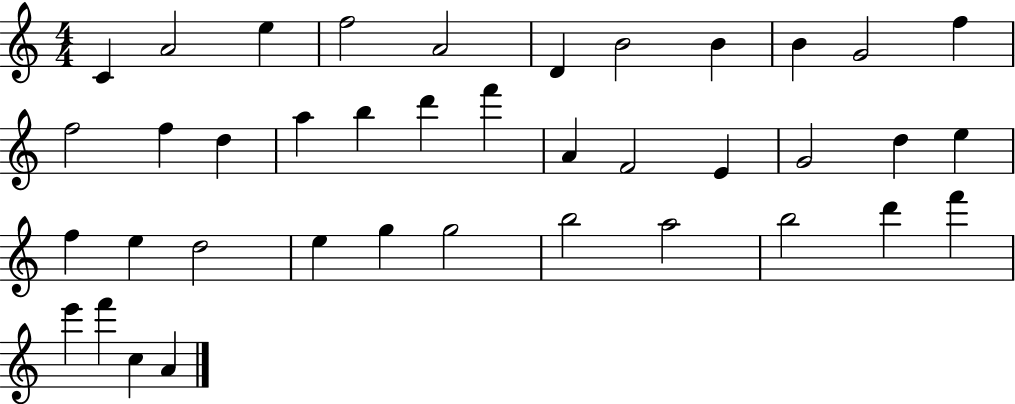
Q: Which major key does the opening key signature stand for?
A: C major